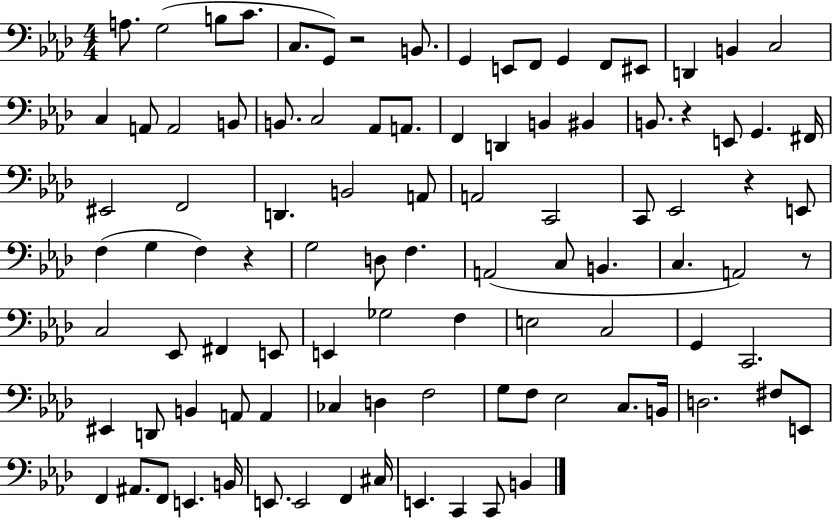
A3/e. G3/h B3/e C4/e. C3/e. G2/e R/h B2/e. G2/q E2/e F2/e G2/q F2/e E#2/e D2/q B2/q C3/h C3/q A2/e A2/h B2/e B2/e. C3/h Ab2/e A2/e. F2/q D2/q B2/q B#2/q B2/e. R/q E2/e G2/q. F#2/s E#2/h F2/h D2/q. B2/h A2/e A2/h C2/h C2/e Eb2/h R/q E2/e F3/q G3/q F3/q R/q G3/h D3/e F3/q. A2/h C3/e B2/q. C3/q. A2/h R/e C3/h Eb2/e F#2/q E2/e E2/q Gb3/h F3/q E3/h C3/h G2/q C2/h. E#2/q D2/e B2/q A2/e A2/q Cb3/q D3/q F3/h G3/e F3/e Eb3/h C3/e. B2/s D3/h. F#3/e E2/e F2/q A#2/e. F2/e E2/q. B2/s E2/e. E2/h F2/q C#3/s E2/q. C2/q C2/e B2/q